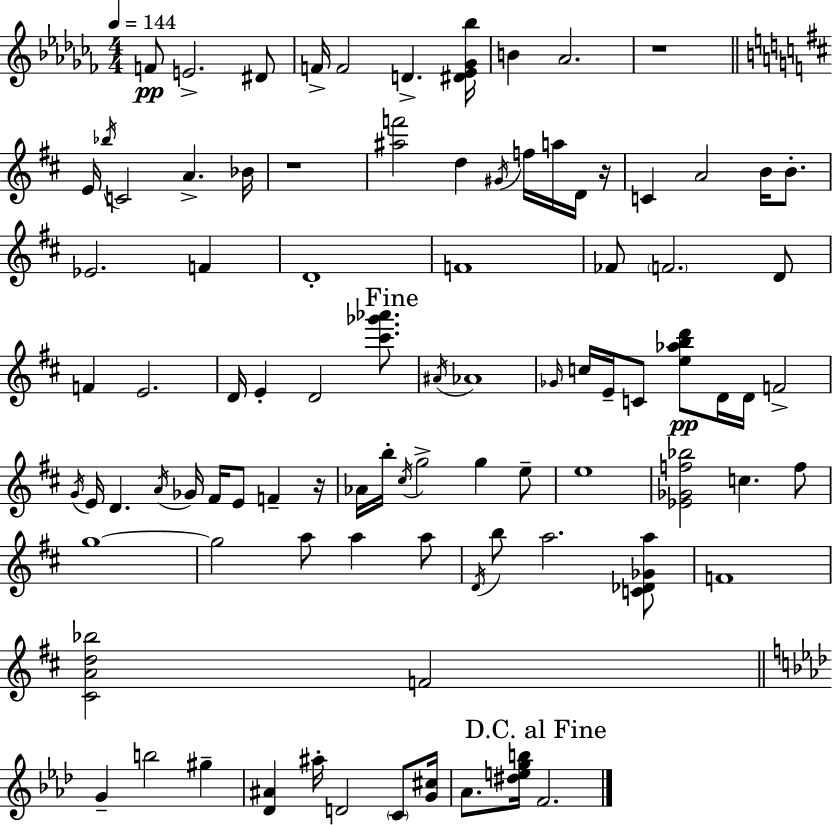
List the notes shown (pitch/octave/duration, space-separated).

F4/e E4/h. D#4/e F4/s F4/h D4/q. [D#4,Eb4,Gb4,Bb5]/s B4/q Ab4/h. R/w E4/s {Bb5/s} C4/h A4/q. Bb4/s R/w [A#5,F6]/h D5/q {G#4/s} F5/s A5/s D4/s R/s C4/q A4/h B4/s B4/e. Eb4/h. F4/q D4/w F4/w Fb4/e F4/h. D4/e F4/q E4/h. D4/s E4/q D4/h [C#6,Gb6,Ab6]/e. {A#4/s} Ab4/w {Gb4/s} C5/s E4/s C4/e [E5,Ab5,B5,D6]/e D4/s D4/s F4/h {G4/s} E4/s D4/q. {A4/s} Gb4/s F#4/s E4/e F4/q R/s Ab4/s B5/s {C#5/s} G5/h G5/q E5/e E5/w [Eb4,Gb4,F5,Bb5]/h C5/q. F5/e G5/w G5/h A5/e A5/q A5/e {D4/s} B5/e A5/h. [C4,Db4,Gb4,A5]/e F4/w [C#4,A4,D5,Bb5]/h F4/h G4/q B5/h G#5/q [Db4,A#4]/q A#5/s D4/h C4/e [G4,C#5]/s Ab4/e. [D#5,E5,G5,B5]/s F4/h.